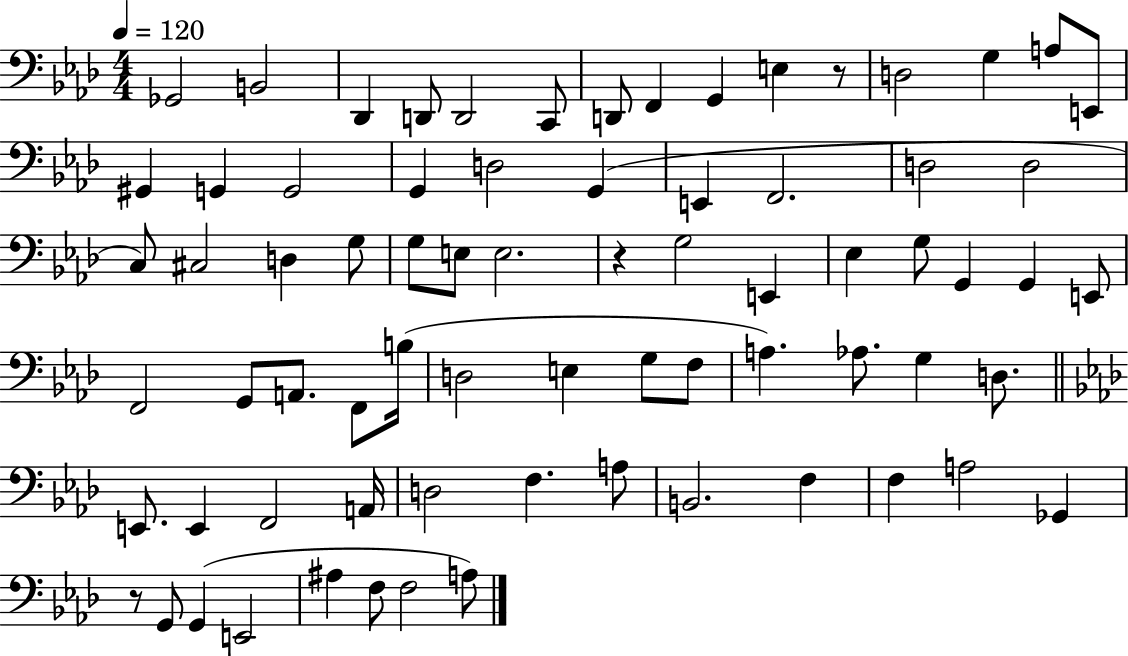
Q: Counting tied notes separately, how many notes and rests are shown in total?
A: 73